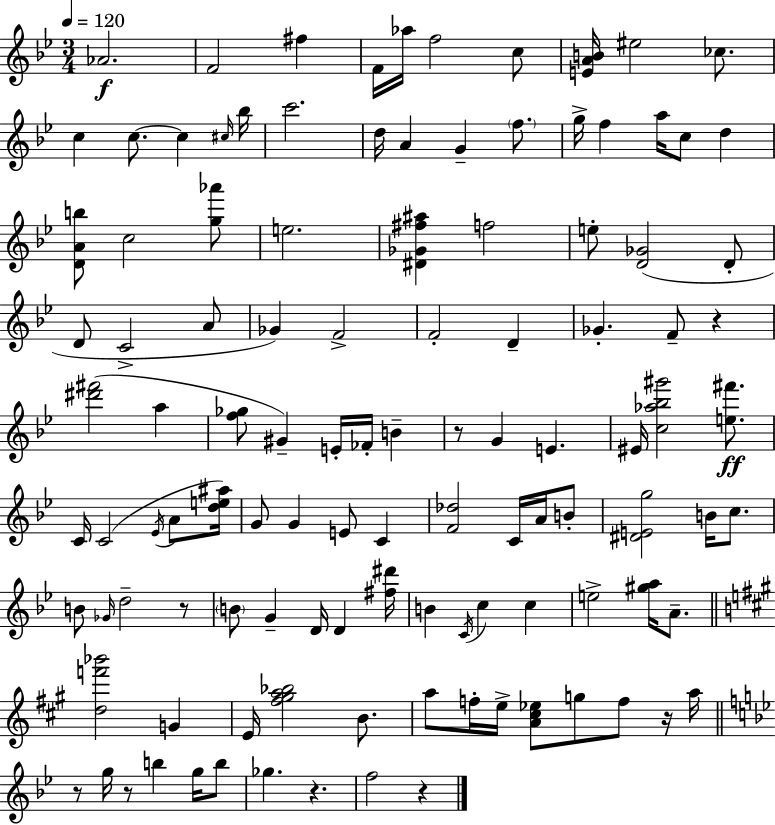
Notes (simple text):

Ab4/h. F4/h F#5/q F4/s Ab5/s F5/h C5/e [E4,A4,B4]/s E#5/h Cb5/e. C5/q C5/e. C5/q {C#5/s} Bb5/s C6/h. D5/s A4/q G4/q F5/e. G5/s F5/q A5/s C5/e D5/q [D4,A4,B5]/e C5/h [G5,Ab6]/e E5/h. [D#4,Gb4,F#5,A#5]/q F5/h E5/e [D4,Gb4]/h D4/e D4/e C4/h A4/e Gb4/q F4/h F4/h D4/q Gb4/q. F4/e R/q [D#6,F#6]/h A5/q [F5,Gb5]/e G#4/q E4/s Fb4/s B4/q R/e G4/q E4/q. E#4/s [C5,Ab5,Bb5,G#6]/h [E5,F#6]/e. C4/s C4/h {Eb4/s} A4/e [D5,E5,A#5]/s G4/e G4/q E4/e C4/q [F4,Db5]/h C4/s A4/s B4/e [D#4,E4,G5]/h B4/s C5/e. B4/e {Gb4/s} D5/h R/e B4/e G4/q D4/s D4/q [F#5,D#6]/s B4/q {C4/s} C5/q C5/q E5/h [G#5,A5]/s A4/e. [D5,F6,Bb6]/h G4/q E4/s [F#5,G#5,A5,Bb5]/h B4/e. A5/e F5/s E5/s [A4,C#5,Eb5]/e G5/e F5/e R/s A5/s R/e G5/s R/e B5/q G5/s B5/e Gb5/q. R/q. F5/h R/q